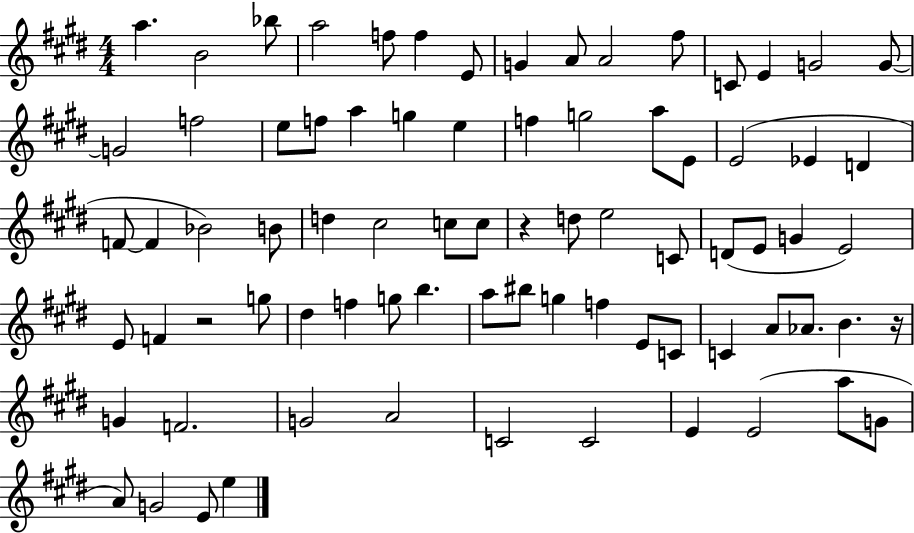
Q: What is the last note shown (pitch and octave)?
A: E5